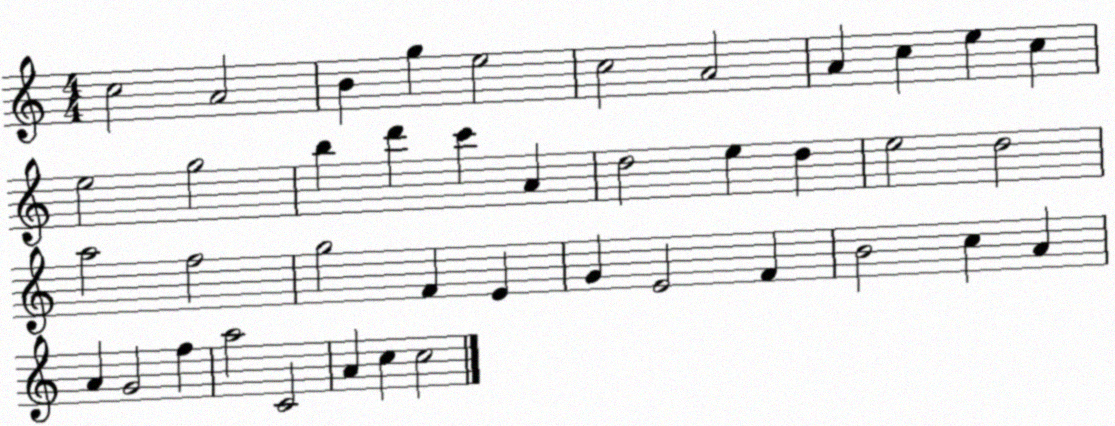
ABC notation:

X:1
T:
M:4/4
L:1/8
K:C
c4 A4 | B2 g2 e4 | c4 A4 | A2 c2 e2 c2 |
e4 g4 | b2 d'2 c'2 A2 | d4 e2 d2 | e4 d4 |
a4 f4 | g4 F2 E2 | G2 E4 F2 | B4 c2 A2 |
A2 G4 f2 | a4 C4 | A2 c2 c4 |]